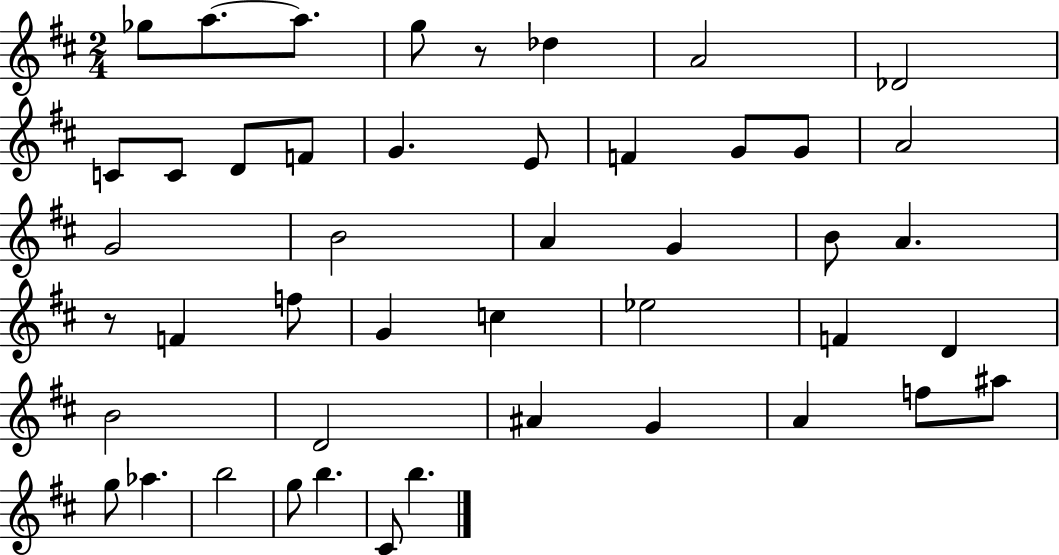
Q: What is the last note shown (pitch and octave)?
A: B5